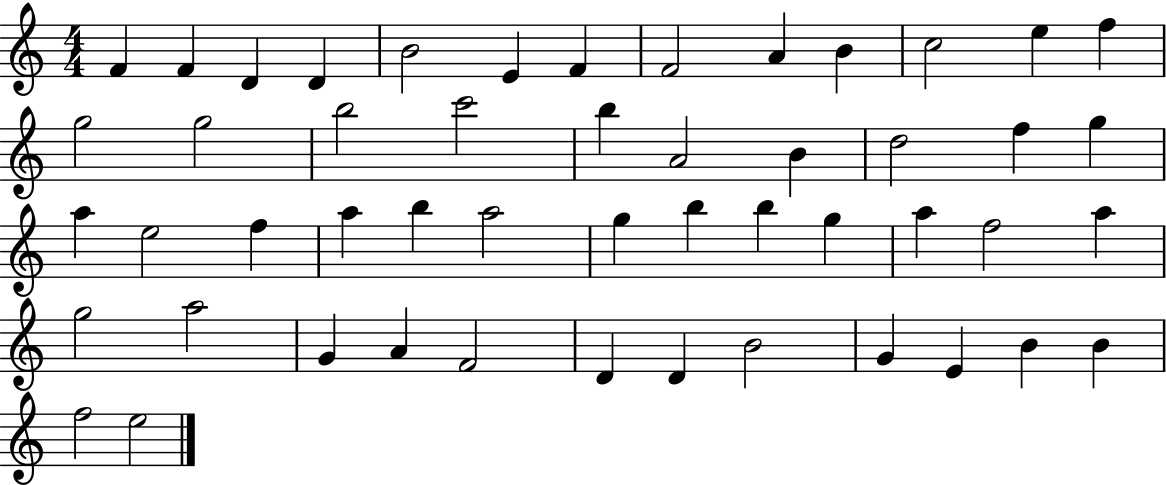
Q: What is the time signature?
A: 4/4